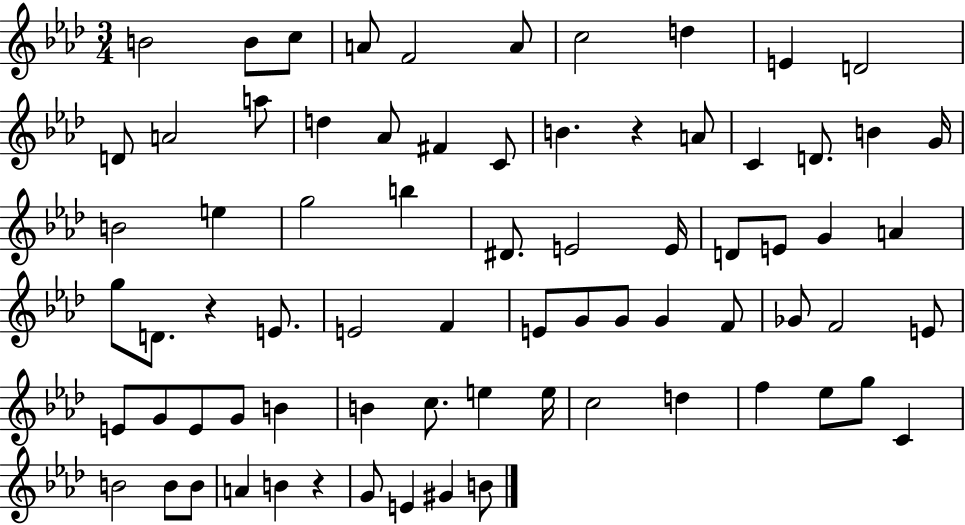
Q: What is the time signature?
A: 3/4